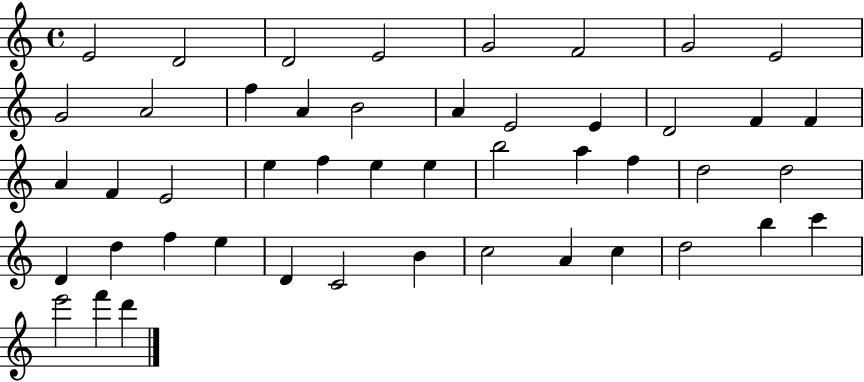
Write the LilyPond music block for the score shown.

{
  \clef treble
  \time 4/4
  \defaultTimeSignature
  \key c \major
  e'2 d'2 | d'2 e'2 | g'2 f'2 | g'2 e'2 | \break g'2 a'2 | f''4 a'4 b'2 | a'4 e'2 e'4 | d'2 f'4 f'4 | \break a'4 f'4 e'2 | e''4 f''4 e''4 e''4 | b''2 a''4 f''4 | d''2 d''2 | \break d'4 d''4 f''4 e''4 | d'4 c'2 b'4 | c''2 a'4 c''4 | d''2 b''4 c'''4 | \break e'''2 f'''4 d'''4 | \bar "|."
}